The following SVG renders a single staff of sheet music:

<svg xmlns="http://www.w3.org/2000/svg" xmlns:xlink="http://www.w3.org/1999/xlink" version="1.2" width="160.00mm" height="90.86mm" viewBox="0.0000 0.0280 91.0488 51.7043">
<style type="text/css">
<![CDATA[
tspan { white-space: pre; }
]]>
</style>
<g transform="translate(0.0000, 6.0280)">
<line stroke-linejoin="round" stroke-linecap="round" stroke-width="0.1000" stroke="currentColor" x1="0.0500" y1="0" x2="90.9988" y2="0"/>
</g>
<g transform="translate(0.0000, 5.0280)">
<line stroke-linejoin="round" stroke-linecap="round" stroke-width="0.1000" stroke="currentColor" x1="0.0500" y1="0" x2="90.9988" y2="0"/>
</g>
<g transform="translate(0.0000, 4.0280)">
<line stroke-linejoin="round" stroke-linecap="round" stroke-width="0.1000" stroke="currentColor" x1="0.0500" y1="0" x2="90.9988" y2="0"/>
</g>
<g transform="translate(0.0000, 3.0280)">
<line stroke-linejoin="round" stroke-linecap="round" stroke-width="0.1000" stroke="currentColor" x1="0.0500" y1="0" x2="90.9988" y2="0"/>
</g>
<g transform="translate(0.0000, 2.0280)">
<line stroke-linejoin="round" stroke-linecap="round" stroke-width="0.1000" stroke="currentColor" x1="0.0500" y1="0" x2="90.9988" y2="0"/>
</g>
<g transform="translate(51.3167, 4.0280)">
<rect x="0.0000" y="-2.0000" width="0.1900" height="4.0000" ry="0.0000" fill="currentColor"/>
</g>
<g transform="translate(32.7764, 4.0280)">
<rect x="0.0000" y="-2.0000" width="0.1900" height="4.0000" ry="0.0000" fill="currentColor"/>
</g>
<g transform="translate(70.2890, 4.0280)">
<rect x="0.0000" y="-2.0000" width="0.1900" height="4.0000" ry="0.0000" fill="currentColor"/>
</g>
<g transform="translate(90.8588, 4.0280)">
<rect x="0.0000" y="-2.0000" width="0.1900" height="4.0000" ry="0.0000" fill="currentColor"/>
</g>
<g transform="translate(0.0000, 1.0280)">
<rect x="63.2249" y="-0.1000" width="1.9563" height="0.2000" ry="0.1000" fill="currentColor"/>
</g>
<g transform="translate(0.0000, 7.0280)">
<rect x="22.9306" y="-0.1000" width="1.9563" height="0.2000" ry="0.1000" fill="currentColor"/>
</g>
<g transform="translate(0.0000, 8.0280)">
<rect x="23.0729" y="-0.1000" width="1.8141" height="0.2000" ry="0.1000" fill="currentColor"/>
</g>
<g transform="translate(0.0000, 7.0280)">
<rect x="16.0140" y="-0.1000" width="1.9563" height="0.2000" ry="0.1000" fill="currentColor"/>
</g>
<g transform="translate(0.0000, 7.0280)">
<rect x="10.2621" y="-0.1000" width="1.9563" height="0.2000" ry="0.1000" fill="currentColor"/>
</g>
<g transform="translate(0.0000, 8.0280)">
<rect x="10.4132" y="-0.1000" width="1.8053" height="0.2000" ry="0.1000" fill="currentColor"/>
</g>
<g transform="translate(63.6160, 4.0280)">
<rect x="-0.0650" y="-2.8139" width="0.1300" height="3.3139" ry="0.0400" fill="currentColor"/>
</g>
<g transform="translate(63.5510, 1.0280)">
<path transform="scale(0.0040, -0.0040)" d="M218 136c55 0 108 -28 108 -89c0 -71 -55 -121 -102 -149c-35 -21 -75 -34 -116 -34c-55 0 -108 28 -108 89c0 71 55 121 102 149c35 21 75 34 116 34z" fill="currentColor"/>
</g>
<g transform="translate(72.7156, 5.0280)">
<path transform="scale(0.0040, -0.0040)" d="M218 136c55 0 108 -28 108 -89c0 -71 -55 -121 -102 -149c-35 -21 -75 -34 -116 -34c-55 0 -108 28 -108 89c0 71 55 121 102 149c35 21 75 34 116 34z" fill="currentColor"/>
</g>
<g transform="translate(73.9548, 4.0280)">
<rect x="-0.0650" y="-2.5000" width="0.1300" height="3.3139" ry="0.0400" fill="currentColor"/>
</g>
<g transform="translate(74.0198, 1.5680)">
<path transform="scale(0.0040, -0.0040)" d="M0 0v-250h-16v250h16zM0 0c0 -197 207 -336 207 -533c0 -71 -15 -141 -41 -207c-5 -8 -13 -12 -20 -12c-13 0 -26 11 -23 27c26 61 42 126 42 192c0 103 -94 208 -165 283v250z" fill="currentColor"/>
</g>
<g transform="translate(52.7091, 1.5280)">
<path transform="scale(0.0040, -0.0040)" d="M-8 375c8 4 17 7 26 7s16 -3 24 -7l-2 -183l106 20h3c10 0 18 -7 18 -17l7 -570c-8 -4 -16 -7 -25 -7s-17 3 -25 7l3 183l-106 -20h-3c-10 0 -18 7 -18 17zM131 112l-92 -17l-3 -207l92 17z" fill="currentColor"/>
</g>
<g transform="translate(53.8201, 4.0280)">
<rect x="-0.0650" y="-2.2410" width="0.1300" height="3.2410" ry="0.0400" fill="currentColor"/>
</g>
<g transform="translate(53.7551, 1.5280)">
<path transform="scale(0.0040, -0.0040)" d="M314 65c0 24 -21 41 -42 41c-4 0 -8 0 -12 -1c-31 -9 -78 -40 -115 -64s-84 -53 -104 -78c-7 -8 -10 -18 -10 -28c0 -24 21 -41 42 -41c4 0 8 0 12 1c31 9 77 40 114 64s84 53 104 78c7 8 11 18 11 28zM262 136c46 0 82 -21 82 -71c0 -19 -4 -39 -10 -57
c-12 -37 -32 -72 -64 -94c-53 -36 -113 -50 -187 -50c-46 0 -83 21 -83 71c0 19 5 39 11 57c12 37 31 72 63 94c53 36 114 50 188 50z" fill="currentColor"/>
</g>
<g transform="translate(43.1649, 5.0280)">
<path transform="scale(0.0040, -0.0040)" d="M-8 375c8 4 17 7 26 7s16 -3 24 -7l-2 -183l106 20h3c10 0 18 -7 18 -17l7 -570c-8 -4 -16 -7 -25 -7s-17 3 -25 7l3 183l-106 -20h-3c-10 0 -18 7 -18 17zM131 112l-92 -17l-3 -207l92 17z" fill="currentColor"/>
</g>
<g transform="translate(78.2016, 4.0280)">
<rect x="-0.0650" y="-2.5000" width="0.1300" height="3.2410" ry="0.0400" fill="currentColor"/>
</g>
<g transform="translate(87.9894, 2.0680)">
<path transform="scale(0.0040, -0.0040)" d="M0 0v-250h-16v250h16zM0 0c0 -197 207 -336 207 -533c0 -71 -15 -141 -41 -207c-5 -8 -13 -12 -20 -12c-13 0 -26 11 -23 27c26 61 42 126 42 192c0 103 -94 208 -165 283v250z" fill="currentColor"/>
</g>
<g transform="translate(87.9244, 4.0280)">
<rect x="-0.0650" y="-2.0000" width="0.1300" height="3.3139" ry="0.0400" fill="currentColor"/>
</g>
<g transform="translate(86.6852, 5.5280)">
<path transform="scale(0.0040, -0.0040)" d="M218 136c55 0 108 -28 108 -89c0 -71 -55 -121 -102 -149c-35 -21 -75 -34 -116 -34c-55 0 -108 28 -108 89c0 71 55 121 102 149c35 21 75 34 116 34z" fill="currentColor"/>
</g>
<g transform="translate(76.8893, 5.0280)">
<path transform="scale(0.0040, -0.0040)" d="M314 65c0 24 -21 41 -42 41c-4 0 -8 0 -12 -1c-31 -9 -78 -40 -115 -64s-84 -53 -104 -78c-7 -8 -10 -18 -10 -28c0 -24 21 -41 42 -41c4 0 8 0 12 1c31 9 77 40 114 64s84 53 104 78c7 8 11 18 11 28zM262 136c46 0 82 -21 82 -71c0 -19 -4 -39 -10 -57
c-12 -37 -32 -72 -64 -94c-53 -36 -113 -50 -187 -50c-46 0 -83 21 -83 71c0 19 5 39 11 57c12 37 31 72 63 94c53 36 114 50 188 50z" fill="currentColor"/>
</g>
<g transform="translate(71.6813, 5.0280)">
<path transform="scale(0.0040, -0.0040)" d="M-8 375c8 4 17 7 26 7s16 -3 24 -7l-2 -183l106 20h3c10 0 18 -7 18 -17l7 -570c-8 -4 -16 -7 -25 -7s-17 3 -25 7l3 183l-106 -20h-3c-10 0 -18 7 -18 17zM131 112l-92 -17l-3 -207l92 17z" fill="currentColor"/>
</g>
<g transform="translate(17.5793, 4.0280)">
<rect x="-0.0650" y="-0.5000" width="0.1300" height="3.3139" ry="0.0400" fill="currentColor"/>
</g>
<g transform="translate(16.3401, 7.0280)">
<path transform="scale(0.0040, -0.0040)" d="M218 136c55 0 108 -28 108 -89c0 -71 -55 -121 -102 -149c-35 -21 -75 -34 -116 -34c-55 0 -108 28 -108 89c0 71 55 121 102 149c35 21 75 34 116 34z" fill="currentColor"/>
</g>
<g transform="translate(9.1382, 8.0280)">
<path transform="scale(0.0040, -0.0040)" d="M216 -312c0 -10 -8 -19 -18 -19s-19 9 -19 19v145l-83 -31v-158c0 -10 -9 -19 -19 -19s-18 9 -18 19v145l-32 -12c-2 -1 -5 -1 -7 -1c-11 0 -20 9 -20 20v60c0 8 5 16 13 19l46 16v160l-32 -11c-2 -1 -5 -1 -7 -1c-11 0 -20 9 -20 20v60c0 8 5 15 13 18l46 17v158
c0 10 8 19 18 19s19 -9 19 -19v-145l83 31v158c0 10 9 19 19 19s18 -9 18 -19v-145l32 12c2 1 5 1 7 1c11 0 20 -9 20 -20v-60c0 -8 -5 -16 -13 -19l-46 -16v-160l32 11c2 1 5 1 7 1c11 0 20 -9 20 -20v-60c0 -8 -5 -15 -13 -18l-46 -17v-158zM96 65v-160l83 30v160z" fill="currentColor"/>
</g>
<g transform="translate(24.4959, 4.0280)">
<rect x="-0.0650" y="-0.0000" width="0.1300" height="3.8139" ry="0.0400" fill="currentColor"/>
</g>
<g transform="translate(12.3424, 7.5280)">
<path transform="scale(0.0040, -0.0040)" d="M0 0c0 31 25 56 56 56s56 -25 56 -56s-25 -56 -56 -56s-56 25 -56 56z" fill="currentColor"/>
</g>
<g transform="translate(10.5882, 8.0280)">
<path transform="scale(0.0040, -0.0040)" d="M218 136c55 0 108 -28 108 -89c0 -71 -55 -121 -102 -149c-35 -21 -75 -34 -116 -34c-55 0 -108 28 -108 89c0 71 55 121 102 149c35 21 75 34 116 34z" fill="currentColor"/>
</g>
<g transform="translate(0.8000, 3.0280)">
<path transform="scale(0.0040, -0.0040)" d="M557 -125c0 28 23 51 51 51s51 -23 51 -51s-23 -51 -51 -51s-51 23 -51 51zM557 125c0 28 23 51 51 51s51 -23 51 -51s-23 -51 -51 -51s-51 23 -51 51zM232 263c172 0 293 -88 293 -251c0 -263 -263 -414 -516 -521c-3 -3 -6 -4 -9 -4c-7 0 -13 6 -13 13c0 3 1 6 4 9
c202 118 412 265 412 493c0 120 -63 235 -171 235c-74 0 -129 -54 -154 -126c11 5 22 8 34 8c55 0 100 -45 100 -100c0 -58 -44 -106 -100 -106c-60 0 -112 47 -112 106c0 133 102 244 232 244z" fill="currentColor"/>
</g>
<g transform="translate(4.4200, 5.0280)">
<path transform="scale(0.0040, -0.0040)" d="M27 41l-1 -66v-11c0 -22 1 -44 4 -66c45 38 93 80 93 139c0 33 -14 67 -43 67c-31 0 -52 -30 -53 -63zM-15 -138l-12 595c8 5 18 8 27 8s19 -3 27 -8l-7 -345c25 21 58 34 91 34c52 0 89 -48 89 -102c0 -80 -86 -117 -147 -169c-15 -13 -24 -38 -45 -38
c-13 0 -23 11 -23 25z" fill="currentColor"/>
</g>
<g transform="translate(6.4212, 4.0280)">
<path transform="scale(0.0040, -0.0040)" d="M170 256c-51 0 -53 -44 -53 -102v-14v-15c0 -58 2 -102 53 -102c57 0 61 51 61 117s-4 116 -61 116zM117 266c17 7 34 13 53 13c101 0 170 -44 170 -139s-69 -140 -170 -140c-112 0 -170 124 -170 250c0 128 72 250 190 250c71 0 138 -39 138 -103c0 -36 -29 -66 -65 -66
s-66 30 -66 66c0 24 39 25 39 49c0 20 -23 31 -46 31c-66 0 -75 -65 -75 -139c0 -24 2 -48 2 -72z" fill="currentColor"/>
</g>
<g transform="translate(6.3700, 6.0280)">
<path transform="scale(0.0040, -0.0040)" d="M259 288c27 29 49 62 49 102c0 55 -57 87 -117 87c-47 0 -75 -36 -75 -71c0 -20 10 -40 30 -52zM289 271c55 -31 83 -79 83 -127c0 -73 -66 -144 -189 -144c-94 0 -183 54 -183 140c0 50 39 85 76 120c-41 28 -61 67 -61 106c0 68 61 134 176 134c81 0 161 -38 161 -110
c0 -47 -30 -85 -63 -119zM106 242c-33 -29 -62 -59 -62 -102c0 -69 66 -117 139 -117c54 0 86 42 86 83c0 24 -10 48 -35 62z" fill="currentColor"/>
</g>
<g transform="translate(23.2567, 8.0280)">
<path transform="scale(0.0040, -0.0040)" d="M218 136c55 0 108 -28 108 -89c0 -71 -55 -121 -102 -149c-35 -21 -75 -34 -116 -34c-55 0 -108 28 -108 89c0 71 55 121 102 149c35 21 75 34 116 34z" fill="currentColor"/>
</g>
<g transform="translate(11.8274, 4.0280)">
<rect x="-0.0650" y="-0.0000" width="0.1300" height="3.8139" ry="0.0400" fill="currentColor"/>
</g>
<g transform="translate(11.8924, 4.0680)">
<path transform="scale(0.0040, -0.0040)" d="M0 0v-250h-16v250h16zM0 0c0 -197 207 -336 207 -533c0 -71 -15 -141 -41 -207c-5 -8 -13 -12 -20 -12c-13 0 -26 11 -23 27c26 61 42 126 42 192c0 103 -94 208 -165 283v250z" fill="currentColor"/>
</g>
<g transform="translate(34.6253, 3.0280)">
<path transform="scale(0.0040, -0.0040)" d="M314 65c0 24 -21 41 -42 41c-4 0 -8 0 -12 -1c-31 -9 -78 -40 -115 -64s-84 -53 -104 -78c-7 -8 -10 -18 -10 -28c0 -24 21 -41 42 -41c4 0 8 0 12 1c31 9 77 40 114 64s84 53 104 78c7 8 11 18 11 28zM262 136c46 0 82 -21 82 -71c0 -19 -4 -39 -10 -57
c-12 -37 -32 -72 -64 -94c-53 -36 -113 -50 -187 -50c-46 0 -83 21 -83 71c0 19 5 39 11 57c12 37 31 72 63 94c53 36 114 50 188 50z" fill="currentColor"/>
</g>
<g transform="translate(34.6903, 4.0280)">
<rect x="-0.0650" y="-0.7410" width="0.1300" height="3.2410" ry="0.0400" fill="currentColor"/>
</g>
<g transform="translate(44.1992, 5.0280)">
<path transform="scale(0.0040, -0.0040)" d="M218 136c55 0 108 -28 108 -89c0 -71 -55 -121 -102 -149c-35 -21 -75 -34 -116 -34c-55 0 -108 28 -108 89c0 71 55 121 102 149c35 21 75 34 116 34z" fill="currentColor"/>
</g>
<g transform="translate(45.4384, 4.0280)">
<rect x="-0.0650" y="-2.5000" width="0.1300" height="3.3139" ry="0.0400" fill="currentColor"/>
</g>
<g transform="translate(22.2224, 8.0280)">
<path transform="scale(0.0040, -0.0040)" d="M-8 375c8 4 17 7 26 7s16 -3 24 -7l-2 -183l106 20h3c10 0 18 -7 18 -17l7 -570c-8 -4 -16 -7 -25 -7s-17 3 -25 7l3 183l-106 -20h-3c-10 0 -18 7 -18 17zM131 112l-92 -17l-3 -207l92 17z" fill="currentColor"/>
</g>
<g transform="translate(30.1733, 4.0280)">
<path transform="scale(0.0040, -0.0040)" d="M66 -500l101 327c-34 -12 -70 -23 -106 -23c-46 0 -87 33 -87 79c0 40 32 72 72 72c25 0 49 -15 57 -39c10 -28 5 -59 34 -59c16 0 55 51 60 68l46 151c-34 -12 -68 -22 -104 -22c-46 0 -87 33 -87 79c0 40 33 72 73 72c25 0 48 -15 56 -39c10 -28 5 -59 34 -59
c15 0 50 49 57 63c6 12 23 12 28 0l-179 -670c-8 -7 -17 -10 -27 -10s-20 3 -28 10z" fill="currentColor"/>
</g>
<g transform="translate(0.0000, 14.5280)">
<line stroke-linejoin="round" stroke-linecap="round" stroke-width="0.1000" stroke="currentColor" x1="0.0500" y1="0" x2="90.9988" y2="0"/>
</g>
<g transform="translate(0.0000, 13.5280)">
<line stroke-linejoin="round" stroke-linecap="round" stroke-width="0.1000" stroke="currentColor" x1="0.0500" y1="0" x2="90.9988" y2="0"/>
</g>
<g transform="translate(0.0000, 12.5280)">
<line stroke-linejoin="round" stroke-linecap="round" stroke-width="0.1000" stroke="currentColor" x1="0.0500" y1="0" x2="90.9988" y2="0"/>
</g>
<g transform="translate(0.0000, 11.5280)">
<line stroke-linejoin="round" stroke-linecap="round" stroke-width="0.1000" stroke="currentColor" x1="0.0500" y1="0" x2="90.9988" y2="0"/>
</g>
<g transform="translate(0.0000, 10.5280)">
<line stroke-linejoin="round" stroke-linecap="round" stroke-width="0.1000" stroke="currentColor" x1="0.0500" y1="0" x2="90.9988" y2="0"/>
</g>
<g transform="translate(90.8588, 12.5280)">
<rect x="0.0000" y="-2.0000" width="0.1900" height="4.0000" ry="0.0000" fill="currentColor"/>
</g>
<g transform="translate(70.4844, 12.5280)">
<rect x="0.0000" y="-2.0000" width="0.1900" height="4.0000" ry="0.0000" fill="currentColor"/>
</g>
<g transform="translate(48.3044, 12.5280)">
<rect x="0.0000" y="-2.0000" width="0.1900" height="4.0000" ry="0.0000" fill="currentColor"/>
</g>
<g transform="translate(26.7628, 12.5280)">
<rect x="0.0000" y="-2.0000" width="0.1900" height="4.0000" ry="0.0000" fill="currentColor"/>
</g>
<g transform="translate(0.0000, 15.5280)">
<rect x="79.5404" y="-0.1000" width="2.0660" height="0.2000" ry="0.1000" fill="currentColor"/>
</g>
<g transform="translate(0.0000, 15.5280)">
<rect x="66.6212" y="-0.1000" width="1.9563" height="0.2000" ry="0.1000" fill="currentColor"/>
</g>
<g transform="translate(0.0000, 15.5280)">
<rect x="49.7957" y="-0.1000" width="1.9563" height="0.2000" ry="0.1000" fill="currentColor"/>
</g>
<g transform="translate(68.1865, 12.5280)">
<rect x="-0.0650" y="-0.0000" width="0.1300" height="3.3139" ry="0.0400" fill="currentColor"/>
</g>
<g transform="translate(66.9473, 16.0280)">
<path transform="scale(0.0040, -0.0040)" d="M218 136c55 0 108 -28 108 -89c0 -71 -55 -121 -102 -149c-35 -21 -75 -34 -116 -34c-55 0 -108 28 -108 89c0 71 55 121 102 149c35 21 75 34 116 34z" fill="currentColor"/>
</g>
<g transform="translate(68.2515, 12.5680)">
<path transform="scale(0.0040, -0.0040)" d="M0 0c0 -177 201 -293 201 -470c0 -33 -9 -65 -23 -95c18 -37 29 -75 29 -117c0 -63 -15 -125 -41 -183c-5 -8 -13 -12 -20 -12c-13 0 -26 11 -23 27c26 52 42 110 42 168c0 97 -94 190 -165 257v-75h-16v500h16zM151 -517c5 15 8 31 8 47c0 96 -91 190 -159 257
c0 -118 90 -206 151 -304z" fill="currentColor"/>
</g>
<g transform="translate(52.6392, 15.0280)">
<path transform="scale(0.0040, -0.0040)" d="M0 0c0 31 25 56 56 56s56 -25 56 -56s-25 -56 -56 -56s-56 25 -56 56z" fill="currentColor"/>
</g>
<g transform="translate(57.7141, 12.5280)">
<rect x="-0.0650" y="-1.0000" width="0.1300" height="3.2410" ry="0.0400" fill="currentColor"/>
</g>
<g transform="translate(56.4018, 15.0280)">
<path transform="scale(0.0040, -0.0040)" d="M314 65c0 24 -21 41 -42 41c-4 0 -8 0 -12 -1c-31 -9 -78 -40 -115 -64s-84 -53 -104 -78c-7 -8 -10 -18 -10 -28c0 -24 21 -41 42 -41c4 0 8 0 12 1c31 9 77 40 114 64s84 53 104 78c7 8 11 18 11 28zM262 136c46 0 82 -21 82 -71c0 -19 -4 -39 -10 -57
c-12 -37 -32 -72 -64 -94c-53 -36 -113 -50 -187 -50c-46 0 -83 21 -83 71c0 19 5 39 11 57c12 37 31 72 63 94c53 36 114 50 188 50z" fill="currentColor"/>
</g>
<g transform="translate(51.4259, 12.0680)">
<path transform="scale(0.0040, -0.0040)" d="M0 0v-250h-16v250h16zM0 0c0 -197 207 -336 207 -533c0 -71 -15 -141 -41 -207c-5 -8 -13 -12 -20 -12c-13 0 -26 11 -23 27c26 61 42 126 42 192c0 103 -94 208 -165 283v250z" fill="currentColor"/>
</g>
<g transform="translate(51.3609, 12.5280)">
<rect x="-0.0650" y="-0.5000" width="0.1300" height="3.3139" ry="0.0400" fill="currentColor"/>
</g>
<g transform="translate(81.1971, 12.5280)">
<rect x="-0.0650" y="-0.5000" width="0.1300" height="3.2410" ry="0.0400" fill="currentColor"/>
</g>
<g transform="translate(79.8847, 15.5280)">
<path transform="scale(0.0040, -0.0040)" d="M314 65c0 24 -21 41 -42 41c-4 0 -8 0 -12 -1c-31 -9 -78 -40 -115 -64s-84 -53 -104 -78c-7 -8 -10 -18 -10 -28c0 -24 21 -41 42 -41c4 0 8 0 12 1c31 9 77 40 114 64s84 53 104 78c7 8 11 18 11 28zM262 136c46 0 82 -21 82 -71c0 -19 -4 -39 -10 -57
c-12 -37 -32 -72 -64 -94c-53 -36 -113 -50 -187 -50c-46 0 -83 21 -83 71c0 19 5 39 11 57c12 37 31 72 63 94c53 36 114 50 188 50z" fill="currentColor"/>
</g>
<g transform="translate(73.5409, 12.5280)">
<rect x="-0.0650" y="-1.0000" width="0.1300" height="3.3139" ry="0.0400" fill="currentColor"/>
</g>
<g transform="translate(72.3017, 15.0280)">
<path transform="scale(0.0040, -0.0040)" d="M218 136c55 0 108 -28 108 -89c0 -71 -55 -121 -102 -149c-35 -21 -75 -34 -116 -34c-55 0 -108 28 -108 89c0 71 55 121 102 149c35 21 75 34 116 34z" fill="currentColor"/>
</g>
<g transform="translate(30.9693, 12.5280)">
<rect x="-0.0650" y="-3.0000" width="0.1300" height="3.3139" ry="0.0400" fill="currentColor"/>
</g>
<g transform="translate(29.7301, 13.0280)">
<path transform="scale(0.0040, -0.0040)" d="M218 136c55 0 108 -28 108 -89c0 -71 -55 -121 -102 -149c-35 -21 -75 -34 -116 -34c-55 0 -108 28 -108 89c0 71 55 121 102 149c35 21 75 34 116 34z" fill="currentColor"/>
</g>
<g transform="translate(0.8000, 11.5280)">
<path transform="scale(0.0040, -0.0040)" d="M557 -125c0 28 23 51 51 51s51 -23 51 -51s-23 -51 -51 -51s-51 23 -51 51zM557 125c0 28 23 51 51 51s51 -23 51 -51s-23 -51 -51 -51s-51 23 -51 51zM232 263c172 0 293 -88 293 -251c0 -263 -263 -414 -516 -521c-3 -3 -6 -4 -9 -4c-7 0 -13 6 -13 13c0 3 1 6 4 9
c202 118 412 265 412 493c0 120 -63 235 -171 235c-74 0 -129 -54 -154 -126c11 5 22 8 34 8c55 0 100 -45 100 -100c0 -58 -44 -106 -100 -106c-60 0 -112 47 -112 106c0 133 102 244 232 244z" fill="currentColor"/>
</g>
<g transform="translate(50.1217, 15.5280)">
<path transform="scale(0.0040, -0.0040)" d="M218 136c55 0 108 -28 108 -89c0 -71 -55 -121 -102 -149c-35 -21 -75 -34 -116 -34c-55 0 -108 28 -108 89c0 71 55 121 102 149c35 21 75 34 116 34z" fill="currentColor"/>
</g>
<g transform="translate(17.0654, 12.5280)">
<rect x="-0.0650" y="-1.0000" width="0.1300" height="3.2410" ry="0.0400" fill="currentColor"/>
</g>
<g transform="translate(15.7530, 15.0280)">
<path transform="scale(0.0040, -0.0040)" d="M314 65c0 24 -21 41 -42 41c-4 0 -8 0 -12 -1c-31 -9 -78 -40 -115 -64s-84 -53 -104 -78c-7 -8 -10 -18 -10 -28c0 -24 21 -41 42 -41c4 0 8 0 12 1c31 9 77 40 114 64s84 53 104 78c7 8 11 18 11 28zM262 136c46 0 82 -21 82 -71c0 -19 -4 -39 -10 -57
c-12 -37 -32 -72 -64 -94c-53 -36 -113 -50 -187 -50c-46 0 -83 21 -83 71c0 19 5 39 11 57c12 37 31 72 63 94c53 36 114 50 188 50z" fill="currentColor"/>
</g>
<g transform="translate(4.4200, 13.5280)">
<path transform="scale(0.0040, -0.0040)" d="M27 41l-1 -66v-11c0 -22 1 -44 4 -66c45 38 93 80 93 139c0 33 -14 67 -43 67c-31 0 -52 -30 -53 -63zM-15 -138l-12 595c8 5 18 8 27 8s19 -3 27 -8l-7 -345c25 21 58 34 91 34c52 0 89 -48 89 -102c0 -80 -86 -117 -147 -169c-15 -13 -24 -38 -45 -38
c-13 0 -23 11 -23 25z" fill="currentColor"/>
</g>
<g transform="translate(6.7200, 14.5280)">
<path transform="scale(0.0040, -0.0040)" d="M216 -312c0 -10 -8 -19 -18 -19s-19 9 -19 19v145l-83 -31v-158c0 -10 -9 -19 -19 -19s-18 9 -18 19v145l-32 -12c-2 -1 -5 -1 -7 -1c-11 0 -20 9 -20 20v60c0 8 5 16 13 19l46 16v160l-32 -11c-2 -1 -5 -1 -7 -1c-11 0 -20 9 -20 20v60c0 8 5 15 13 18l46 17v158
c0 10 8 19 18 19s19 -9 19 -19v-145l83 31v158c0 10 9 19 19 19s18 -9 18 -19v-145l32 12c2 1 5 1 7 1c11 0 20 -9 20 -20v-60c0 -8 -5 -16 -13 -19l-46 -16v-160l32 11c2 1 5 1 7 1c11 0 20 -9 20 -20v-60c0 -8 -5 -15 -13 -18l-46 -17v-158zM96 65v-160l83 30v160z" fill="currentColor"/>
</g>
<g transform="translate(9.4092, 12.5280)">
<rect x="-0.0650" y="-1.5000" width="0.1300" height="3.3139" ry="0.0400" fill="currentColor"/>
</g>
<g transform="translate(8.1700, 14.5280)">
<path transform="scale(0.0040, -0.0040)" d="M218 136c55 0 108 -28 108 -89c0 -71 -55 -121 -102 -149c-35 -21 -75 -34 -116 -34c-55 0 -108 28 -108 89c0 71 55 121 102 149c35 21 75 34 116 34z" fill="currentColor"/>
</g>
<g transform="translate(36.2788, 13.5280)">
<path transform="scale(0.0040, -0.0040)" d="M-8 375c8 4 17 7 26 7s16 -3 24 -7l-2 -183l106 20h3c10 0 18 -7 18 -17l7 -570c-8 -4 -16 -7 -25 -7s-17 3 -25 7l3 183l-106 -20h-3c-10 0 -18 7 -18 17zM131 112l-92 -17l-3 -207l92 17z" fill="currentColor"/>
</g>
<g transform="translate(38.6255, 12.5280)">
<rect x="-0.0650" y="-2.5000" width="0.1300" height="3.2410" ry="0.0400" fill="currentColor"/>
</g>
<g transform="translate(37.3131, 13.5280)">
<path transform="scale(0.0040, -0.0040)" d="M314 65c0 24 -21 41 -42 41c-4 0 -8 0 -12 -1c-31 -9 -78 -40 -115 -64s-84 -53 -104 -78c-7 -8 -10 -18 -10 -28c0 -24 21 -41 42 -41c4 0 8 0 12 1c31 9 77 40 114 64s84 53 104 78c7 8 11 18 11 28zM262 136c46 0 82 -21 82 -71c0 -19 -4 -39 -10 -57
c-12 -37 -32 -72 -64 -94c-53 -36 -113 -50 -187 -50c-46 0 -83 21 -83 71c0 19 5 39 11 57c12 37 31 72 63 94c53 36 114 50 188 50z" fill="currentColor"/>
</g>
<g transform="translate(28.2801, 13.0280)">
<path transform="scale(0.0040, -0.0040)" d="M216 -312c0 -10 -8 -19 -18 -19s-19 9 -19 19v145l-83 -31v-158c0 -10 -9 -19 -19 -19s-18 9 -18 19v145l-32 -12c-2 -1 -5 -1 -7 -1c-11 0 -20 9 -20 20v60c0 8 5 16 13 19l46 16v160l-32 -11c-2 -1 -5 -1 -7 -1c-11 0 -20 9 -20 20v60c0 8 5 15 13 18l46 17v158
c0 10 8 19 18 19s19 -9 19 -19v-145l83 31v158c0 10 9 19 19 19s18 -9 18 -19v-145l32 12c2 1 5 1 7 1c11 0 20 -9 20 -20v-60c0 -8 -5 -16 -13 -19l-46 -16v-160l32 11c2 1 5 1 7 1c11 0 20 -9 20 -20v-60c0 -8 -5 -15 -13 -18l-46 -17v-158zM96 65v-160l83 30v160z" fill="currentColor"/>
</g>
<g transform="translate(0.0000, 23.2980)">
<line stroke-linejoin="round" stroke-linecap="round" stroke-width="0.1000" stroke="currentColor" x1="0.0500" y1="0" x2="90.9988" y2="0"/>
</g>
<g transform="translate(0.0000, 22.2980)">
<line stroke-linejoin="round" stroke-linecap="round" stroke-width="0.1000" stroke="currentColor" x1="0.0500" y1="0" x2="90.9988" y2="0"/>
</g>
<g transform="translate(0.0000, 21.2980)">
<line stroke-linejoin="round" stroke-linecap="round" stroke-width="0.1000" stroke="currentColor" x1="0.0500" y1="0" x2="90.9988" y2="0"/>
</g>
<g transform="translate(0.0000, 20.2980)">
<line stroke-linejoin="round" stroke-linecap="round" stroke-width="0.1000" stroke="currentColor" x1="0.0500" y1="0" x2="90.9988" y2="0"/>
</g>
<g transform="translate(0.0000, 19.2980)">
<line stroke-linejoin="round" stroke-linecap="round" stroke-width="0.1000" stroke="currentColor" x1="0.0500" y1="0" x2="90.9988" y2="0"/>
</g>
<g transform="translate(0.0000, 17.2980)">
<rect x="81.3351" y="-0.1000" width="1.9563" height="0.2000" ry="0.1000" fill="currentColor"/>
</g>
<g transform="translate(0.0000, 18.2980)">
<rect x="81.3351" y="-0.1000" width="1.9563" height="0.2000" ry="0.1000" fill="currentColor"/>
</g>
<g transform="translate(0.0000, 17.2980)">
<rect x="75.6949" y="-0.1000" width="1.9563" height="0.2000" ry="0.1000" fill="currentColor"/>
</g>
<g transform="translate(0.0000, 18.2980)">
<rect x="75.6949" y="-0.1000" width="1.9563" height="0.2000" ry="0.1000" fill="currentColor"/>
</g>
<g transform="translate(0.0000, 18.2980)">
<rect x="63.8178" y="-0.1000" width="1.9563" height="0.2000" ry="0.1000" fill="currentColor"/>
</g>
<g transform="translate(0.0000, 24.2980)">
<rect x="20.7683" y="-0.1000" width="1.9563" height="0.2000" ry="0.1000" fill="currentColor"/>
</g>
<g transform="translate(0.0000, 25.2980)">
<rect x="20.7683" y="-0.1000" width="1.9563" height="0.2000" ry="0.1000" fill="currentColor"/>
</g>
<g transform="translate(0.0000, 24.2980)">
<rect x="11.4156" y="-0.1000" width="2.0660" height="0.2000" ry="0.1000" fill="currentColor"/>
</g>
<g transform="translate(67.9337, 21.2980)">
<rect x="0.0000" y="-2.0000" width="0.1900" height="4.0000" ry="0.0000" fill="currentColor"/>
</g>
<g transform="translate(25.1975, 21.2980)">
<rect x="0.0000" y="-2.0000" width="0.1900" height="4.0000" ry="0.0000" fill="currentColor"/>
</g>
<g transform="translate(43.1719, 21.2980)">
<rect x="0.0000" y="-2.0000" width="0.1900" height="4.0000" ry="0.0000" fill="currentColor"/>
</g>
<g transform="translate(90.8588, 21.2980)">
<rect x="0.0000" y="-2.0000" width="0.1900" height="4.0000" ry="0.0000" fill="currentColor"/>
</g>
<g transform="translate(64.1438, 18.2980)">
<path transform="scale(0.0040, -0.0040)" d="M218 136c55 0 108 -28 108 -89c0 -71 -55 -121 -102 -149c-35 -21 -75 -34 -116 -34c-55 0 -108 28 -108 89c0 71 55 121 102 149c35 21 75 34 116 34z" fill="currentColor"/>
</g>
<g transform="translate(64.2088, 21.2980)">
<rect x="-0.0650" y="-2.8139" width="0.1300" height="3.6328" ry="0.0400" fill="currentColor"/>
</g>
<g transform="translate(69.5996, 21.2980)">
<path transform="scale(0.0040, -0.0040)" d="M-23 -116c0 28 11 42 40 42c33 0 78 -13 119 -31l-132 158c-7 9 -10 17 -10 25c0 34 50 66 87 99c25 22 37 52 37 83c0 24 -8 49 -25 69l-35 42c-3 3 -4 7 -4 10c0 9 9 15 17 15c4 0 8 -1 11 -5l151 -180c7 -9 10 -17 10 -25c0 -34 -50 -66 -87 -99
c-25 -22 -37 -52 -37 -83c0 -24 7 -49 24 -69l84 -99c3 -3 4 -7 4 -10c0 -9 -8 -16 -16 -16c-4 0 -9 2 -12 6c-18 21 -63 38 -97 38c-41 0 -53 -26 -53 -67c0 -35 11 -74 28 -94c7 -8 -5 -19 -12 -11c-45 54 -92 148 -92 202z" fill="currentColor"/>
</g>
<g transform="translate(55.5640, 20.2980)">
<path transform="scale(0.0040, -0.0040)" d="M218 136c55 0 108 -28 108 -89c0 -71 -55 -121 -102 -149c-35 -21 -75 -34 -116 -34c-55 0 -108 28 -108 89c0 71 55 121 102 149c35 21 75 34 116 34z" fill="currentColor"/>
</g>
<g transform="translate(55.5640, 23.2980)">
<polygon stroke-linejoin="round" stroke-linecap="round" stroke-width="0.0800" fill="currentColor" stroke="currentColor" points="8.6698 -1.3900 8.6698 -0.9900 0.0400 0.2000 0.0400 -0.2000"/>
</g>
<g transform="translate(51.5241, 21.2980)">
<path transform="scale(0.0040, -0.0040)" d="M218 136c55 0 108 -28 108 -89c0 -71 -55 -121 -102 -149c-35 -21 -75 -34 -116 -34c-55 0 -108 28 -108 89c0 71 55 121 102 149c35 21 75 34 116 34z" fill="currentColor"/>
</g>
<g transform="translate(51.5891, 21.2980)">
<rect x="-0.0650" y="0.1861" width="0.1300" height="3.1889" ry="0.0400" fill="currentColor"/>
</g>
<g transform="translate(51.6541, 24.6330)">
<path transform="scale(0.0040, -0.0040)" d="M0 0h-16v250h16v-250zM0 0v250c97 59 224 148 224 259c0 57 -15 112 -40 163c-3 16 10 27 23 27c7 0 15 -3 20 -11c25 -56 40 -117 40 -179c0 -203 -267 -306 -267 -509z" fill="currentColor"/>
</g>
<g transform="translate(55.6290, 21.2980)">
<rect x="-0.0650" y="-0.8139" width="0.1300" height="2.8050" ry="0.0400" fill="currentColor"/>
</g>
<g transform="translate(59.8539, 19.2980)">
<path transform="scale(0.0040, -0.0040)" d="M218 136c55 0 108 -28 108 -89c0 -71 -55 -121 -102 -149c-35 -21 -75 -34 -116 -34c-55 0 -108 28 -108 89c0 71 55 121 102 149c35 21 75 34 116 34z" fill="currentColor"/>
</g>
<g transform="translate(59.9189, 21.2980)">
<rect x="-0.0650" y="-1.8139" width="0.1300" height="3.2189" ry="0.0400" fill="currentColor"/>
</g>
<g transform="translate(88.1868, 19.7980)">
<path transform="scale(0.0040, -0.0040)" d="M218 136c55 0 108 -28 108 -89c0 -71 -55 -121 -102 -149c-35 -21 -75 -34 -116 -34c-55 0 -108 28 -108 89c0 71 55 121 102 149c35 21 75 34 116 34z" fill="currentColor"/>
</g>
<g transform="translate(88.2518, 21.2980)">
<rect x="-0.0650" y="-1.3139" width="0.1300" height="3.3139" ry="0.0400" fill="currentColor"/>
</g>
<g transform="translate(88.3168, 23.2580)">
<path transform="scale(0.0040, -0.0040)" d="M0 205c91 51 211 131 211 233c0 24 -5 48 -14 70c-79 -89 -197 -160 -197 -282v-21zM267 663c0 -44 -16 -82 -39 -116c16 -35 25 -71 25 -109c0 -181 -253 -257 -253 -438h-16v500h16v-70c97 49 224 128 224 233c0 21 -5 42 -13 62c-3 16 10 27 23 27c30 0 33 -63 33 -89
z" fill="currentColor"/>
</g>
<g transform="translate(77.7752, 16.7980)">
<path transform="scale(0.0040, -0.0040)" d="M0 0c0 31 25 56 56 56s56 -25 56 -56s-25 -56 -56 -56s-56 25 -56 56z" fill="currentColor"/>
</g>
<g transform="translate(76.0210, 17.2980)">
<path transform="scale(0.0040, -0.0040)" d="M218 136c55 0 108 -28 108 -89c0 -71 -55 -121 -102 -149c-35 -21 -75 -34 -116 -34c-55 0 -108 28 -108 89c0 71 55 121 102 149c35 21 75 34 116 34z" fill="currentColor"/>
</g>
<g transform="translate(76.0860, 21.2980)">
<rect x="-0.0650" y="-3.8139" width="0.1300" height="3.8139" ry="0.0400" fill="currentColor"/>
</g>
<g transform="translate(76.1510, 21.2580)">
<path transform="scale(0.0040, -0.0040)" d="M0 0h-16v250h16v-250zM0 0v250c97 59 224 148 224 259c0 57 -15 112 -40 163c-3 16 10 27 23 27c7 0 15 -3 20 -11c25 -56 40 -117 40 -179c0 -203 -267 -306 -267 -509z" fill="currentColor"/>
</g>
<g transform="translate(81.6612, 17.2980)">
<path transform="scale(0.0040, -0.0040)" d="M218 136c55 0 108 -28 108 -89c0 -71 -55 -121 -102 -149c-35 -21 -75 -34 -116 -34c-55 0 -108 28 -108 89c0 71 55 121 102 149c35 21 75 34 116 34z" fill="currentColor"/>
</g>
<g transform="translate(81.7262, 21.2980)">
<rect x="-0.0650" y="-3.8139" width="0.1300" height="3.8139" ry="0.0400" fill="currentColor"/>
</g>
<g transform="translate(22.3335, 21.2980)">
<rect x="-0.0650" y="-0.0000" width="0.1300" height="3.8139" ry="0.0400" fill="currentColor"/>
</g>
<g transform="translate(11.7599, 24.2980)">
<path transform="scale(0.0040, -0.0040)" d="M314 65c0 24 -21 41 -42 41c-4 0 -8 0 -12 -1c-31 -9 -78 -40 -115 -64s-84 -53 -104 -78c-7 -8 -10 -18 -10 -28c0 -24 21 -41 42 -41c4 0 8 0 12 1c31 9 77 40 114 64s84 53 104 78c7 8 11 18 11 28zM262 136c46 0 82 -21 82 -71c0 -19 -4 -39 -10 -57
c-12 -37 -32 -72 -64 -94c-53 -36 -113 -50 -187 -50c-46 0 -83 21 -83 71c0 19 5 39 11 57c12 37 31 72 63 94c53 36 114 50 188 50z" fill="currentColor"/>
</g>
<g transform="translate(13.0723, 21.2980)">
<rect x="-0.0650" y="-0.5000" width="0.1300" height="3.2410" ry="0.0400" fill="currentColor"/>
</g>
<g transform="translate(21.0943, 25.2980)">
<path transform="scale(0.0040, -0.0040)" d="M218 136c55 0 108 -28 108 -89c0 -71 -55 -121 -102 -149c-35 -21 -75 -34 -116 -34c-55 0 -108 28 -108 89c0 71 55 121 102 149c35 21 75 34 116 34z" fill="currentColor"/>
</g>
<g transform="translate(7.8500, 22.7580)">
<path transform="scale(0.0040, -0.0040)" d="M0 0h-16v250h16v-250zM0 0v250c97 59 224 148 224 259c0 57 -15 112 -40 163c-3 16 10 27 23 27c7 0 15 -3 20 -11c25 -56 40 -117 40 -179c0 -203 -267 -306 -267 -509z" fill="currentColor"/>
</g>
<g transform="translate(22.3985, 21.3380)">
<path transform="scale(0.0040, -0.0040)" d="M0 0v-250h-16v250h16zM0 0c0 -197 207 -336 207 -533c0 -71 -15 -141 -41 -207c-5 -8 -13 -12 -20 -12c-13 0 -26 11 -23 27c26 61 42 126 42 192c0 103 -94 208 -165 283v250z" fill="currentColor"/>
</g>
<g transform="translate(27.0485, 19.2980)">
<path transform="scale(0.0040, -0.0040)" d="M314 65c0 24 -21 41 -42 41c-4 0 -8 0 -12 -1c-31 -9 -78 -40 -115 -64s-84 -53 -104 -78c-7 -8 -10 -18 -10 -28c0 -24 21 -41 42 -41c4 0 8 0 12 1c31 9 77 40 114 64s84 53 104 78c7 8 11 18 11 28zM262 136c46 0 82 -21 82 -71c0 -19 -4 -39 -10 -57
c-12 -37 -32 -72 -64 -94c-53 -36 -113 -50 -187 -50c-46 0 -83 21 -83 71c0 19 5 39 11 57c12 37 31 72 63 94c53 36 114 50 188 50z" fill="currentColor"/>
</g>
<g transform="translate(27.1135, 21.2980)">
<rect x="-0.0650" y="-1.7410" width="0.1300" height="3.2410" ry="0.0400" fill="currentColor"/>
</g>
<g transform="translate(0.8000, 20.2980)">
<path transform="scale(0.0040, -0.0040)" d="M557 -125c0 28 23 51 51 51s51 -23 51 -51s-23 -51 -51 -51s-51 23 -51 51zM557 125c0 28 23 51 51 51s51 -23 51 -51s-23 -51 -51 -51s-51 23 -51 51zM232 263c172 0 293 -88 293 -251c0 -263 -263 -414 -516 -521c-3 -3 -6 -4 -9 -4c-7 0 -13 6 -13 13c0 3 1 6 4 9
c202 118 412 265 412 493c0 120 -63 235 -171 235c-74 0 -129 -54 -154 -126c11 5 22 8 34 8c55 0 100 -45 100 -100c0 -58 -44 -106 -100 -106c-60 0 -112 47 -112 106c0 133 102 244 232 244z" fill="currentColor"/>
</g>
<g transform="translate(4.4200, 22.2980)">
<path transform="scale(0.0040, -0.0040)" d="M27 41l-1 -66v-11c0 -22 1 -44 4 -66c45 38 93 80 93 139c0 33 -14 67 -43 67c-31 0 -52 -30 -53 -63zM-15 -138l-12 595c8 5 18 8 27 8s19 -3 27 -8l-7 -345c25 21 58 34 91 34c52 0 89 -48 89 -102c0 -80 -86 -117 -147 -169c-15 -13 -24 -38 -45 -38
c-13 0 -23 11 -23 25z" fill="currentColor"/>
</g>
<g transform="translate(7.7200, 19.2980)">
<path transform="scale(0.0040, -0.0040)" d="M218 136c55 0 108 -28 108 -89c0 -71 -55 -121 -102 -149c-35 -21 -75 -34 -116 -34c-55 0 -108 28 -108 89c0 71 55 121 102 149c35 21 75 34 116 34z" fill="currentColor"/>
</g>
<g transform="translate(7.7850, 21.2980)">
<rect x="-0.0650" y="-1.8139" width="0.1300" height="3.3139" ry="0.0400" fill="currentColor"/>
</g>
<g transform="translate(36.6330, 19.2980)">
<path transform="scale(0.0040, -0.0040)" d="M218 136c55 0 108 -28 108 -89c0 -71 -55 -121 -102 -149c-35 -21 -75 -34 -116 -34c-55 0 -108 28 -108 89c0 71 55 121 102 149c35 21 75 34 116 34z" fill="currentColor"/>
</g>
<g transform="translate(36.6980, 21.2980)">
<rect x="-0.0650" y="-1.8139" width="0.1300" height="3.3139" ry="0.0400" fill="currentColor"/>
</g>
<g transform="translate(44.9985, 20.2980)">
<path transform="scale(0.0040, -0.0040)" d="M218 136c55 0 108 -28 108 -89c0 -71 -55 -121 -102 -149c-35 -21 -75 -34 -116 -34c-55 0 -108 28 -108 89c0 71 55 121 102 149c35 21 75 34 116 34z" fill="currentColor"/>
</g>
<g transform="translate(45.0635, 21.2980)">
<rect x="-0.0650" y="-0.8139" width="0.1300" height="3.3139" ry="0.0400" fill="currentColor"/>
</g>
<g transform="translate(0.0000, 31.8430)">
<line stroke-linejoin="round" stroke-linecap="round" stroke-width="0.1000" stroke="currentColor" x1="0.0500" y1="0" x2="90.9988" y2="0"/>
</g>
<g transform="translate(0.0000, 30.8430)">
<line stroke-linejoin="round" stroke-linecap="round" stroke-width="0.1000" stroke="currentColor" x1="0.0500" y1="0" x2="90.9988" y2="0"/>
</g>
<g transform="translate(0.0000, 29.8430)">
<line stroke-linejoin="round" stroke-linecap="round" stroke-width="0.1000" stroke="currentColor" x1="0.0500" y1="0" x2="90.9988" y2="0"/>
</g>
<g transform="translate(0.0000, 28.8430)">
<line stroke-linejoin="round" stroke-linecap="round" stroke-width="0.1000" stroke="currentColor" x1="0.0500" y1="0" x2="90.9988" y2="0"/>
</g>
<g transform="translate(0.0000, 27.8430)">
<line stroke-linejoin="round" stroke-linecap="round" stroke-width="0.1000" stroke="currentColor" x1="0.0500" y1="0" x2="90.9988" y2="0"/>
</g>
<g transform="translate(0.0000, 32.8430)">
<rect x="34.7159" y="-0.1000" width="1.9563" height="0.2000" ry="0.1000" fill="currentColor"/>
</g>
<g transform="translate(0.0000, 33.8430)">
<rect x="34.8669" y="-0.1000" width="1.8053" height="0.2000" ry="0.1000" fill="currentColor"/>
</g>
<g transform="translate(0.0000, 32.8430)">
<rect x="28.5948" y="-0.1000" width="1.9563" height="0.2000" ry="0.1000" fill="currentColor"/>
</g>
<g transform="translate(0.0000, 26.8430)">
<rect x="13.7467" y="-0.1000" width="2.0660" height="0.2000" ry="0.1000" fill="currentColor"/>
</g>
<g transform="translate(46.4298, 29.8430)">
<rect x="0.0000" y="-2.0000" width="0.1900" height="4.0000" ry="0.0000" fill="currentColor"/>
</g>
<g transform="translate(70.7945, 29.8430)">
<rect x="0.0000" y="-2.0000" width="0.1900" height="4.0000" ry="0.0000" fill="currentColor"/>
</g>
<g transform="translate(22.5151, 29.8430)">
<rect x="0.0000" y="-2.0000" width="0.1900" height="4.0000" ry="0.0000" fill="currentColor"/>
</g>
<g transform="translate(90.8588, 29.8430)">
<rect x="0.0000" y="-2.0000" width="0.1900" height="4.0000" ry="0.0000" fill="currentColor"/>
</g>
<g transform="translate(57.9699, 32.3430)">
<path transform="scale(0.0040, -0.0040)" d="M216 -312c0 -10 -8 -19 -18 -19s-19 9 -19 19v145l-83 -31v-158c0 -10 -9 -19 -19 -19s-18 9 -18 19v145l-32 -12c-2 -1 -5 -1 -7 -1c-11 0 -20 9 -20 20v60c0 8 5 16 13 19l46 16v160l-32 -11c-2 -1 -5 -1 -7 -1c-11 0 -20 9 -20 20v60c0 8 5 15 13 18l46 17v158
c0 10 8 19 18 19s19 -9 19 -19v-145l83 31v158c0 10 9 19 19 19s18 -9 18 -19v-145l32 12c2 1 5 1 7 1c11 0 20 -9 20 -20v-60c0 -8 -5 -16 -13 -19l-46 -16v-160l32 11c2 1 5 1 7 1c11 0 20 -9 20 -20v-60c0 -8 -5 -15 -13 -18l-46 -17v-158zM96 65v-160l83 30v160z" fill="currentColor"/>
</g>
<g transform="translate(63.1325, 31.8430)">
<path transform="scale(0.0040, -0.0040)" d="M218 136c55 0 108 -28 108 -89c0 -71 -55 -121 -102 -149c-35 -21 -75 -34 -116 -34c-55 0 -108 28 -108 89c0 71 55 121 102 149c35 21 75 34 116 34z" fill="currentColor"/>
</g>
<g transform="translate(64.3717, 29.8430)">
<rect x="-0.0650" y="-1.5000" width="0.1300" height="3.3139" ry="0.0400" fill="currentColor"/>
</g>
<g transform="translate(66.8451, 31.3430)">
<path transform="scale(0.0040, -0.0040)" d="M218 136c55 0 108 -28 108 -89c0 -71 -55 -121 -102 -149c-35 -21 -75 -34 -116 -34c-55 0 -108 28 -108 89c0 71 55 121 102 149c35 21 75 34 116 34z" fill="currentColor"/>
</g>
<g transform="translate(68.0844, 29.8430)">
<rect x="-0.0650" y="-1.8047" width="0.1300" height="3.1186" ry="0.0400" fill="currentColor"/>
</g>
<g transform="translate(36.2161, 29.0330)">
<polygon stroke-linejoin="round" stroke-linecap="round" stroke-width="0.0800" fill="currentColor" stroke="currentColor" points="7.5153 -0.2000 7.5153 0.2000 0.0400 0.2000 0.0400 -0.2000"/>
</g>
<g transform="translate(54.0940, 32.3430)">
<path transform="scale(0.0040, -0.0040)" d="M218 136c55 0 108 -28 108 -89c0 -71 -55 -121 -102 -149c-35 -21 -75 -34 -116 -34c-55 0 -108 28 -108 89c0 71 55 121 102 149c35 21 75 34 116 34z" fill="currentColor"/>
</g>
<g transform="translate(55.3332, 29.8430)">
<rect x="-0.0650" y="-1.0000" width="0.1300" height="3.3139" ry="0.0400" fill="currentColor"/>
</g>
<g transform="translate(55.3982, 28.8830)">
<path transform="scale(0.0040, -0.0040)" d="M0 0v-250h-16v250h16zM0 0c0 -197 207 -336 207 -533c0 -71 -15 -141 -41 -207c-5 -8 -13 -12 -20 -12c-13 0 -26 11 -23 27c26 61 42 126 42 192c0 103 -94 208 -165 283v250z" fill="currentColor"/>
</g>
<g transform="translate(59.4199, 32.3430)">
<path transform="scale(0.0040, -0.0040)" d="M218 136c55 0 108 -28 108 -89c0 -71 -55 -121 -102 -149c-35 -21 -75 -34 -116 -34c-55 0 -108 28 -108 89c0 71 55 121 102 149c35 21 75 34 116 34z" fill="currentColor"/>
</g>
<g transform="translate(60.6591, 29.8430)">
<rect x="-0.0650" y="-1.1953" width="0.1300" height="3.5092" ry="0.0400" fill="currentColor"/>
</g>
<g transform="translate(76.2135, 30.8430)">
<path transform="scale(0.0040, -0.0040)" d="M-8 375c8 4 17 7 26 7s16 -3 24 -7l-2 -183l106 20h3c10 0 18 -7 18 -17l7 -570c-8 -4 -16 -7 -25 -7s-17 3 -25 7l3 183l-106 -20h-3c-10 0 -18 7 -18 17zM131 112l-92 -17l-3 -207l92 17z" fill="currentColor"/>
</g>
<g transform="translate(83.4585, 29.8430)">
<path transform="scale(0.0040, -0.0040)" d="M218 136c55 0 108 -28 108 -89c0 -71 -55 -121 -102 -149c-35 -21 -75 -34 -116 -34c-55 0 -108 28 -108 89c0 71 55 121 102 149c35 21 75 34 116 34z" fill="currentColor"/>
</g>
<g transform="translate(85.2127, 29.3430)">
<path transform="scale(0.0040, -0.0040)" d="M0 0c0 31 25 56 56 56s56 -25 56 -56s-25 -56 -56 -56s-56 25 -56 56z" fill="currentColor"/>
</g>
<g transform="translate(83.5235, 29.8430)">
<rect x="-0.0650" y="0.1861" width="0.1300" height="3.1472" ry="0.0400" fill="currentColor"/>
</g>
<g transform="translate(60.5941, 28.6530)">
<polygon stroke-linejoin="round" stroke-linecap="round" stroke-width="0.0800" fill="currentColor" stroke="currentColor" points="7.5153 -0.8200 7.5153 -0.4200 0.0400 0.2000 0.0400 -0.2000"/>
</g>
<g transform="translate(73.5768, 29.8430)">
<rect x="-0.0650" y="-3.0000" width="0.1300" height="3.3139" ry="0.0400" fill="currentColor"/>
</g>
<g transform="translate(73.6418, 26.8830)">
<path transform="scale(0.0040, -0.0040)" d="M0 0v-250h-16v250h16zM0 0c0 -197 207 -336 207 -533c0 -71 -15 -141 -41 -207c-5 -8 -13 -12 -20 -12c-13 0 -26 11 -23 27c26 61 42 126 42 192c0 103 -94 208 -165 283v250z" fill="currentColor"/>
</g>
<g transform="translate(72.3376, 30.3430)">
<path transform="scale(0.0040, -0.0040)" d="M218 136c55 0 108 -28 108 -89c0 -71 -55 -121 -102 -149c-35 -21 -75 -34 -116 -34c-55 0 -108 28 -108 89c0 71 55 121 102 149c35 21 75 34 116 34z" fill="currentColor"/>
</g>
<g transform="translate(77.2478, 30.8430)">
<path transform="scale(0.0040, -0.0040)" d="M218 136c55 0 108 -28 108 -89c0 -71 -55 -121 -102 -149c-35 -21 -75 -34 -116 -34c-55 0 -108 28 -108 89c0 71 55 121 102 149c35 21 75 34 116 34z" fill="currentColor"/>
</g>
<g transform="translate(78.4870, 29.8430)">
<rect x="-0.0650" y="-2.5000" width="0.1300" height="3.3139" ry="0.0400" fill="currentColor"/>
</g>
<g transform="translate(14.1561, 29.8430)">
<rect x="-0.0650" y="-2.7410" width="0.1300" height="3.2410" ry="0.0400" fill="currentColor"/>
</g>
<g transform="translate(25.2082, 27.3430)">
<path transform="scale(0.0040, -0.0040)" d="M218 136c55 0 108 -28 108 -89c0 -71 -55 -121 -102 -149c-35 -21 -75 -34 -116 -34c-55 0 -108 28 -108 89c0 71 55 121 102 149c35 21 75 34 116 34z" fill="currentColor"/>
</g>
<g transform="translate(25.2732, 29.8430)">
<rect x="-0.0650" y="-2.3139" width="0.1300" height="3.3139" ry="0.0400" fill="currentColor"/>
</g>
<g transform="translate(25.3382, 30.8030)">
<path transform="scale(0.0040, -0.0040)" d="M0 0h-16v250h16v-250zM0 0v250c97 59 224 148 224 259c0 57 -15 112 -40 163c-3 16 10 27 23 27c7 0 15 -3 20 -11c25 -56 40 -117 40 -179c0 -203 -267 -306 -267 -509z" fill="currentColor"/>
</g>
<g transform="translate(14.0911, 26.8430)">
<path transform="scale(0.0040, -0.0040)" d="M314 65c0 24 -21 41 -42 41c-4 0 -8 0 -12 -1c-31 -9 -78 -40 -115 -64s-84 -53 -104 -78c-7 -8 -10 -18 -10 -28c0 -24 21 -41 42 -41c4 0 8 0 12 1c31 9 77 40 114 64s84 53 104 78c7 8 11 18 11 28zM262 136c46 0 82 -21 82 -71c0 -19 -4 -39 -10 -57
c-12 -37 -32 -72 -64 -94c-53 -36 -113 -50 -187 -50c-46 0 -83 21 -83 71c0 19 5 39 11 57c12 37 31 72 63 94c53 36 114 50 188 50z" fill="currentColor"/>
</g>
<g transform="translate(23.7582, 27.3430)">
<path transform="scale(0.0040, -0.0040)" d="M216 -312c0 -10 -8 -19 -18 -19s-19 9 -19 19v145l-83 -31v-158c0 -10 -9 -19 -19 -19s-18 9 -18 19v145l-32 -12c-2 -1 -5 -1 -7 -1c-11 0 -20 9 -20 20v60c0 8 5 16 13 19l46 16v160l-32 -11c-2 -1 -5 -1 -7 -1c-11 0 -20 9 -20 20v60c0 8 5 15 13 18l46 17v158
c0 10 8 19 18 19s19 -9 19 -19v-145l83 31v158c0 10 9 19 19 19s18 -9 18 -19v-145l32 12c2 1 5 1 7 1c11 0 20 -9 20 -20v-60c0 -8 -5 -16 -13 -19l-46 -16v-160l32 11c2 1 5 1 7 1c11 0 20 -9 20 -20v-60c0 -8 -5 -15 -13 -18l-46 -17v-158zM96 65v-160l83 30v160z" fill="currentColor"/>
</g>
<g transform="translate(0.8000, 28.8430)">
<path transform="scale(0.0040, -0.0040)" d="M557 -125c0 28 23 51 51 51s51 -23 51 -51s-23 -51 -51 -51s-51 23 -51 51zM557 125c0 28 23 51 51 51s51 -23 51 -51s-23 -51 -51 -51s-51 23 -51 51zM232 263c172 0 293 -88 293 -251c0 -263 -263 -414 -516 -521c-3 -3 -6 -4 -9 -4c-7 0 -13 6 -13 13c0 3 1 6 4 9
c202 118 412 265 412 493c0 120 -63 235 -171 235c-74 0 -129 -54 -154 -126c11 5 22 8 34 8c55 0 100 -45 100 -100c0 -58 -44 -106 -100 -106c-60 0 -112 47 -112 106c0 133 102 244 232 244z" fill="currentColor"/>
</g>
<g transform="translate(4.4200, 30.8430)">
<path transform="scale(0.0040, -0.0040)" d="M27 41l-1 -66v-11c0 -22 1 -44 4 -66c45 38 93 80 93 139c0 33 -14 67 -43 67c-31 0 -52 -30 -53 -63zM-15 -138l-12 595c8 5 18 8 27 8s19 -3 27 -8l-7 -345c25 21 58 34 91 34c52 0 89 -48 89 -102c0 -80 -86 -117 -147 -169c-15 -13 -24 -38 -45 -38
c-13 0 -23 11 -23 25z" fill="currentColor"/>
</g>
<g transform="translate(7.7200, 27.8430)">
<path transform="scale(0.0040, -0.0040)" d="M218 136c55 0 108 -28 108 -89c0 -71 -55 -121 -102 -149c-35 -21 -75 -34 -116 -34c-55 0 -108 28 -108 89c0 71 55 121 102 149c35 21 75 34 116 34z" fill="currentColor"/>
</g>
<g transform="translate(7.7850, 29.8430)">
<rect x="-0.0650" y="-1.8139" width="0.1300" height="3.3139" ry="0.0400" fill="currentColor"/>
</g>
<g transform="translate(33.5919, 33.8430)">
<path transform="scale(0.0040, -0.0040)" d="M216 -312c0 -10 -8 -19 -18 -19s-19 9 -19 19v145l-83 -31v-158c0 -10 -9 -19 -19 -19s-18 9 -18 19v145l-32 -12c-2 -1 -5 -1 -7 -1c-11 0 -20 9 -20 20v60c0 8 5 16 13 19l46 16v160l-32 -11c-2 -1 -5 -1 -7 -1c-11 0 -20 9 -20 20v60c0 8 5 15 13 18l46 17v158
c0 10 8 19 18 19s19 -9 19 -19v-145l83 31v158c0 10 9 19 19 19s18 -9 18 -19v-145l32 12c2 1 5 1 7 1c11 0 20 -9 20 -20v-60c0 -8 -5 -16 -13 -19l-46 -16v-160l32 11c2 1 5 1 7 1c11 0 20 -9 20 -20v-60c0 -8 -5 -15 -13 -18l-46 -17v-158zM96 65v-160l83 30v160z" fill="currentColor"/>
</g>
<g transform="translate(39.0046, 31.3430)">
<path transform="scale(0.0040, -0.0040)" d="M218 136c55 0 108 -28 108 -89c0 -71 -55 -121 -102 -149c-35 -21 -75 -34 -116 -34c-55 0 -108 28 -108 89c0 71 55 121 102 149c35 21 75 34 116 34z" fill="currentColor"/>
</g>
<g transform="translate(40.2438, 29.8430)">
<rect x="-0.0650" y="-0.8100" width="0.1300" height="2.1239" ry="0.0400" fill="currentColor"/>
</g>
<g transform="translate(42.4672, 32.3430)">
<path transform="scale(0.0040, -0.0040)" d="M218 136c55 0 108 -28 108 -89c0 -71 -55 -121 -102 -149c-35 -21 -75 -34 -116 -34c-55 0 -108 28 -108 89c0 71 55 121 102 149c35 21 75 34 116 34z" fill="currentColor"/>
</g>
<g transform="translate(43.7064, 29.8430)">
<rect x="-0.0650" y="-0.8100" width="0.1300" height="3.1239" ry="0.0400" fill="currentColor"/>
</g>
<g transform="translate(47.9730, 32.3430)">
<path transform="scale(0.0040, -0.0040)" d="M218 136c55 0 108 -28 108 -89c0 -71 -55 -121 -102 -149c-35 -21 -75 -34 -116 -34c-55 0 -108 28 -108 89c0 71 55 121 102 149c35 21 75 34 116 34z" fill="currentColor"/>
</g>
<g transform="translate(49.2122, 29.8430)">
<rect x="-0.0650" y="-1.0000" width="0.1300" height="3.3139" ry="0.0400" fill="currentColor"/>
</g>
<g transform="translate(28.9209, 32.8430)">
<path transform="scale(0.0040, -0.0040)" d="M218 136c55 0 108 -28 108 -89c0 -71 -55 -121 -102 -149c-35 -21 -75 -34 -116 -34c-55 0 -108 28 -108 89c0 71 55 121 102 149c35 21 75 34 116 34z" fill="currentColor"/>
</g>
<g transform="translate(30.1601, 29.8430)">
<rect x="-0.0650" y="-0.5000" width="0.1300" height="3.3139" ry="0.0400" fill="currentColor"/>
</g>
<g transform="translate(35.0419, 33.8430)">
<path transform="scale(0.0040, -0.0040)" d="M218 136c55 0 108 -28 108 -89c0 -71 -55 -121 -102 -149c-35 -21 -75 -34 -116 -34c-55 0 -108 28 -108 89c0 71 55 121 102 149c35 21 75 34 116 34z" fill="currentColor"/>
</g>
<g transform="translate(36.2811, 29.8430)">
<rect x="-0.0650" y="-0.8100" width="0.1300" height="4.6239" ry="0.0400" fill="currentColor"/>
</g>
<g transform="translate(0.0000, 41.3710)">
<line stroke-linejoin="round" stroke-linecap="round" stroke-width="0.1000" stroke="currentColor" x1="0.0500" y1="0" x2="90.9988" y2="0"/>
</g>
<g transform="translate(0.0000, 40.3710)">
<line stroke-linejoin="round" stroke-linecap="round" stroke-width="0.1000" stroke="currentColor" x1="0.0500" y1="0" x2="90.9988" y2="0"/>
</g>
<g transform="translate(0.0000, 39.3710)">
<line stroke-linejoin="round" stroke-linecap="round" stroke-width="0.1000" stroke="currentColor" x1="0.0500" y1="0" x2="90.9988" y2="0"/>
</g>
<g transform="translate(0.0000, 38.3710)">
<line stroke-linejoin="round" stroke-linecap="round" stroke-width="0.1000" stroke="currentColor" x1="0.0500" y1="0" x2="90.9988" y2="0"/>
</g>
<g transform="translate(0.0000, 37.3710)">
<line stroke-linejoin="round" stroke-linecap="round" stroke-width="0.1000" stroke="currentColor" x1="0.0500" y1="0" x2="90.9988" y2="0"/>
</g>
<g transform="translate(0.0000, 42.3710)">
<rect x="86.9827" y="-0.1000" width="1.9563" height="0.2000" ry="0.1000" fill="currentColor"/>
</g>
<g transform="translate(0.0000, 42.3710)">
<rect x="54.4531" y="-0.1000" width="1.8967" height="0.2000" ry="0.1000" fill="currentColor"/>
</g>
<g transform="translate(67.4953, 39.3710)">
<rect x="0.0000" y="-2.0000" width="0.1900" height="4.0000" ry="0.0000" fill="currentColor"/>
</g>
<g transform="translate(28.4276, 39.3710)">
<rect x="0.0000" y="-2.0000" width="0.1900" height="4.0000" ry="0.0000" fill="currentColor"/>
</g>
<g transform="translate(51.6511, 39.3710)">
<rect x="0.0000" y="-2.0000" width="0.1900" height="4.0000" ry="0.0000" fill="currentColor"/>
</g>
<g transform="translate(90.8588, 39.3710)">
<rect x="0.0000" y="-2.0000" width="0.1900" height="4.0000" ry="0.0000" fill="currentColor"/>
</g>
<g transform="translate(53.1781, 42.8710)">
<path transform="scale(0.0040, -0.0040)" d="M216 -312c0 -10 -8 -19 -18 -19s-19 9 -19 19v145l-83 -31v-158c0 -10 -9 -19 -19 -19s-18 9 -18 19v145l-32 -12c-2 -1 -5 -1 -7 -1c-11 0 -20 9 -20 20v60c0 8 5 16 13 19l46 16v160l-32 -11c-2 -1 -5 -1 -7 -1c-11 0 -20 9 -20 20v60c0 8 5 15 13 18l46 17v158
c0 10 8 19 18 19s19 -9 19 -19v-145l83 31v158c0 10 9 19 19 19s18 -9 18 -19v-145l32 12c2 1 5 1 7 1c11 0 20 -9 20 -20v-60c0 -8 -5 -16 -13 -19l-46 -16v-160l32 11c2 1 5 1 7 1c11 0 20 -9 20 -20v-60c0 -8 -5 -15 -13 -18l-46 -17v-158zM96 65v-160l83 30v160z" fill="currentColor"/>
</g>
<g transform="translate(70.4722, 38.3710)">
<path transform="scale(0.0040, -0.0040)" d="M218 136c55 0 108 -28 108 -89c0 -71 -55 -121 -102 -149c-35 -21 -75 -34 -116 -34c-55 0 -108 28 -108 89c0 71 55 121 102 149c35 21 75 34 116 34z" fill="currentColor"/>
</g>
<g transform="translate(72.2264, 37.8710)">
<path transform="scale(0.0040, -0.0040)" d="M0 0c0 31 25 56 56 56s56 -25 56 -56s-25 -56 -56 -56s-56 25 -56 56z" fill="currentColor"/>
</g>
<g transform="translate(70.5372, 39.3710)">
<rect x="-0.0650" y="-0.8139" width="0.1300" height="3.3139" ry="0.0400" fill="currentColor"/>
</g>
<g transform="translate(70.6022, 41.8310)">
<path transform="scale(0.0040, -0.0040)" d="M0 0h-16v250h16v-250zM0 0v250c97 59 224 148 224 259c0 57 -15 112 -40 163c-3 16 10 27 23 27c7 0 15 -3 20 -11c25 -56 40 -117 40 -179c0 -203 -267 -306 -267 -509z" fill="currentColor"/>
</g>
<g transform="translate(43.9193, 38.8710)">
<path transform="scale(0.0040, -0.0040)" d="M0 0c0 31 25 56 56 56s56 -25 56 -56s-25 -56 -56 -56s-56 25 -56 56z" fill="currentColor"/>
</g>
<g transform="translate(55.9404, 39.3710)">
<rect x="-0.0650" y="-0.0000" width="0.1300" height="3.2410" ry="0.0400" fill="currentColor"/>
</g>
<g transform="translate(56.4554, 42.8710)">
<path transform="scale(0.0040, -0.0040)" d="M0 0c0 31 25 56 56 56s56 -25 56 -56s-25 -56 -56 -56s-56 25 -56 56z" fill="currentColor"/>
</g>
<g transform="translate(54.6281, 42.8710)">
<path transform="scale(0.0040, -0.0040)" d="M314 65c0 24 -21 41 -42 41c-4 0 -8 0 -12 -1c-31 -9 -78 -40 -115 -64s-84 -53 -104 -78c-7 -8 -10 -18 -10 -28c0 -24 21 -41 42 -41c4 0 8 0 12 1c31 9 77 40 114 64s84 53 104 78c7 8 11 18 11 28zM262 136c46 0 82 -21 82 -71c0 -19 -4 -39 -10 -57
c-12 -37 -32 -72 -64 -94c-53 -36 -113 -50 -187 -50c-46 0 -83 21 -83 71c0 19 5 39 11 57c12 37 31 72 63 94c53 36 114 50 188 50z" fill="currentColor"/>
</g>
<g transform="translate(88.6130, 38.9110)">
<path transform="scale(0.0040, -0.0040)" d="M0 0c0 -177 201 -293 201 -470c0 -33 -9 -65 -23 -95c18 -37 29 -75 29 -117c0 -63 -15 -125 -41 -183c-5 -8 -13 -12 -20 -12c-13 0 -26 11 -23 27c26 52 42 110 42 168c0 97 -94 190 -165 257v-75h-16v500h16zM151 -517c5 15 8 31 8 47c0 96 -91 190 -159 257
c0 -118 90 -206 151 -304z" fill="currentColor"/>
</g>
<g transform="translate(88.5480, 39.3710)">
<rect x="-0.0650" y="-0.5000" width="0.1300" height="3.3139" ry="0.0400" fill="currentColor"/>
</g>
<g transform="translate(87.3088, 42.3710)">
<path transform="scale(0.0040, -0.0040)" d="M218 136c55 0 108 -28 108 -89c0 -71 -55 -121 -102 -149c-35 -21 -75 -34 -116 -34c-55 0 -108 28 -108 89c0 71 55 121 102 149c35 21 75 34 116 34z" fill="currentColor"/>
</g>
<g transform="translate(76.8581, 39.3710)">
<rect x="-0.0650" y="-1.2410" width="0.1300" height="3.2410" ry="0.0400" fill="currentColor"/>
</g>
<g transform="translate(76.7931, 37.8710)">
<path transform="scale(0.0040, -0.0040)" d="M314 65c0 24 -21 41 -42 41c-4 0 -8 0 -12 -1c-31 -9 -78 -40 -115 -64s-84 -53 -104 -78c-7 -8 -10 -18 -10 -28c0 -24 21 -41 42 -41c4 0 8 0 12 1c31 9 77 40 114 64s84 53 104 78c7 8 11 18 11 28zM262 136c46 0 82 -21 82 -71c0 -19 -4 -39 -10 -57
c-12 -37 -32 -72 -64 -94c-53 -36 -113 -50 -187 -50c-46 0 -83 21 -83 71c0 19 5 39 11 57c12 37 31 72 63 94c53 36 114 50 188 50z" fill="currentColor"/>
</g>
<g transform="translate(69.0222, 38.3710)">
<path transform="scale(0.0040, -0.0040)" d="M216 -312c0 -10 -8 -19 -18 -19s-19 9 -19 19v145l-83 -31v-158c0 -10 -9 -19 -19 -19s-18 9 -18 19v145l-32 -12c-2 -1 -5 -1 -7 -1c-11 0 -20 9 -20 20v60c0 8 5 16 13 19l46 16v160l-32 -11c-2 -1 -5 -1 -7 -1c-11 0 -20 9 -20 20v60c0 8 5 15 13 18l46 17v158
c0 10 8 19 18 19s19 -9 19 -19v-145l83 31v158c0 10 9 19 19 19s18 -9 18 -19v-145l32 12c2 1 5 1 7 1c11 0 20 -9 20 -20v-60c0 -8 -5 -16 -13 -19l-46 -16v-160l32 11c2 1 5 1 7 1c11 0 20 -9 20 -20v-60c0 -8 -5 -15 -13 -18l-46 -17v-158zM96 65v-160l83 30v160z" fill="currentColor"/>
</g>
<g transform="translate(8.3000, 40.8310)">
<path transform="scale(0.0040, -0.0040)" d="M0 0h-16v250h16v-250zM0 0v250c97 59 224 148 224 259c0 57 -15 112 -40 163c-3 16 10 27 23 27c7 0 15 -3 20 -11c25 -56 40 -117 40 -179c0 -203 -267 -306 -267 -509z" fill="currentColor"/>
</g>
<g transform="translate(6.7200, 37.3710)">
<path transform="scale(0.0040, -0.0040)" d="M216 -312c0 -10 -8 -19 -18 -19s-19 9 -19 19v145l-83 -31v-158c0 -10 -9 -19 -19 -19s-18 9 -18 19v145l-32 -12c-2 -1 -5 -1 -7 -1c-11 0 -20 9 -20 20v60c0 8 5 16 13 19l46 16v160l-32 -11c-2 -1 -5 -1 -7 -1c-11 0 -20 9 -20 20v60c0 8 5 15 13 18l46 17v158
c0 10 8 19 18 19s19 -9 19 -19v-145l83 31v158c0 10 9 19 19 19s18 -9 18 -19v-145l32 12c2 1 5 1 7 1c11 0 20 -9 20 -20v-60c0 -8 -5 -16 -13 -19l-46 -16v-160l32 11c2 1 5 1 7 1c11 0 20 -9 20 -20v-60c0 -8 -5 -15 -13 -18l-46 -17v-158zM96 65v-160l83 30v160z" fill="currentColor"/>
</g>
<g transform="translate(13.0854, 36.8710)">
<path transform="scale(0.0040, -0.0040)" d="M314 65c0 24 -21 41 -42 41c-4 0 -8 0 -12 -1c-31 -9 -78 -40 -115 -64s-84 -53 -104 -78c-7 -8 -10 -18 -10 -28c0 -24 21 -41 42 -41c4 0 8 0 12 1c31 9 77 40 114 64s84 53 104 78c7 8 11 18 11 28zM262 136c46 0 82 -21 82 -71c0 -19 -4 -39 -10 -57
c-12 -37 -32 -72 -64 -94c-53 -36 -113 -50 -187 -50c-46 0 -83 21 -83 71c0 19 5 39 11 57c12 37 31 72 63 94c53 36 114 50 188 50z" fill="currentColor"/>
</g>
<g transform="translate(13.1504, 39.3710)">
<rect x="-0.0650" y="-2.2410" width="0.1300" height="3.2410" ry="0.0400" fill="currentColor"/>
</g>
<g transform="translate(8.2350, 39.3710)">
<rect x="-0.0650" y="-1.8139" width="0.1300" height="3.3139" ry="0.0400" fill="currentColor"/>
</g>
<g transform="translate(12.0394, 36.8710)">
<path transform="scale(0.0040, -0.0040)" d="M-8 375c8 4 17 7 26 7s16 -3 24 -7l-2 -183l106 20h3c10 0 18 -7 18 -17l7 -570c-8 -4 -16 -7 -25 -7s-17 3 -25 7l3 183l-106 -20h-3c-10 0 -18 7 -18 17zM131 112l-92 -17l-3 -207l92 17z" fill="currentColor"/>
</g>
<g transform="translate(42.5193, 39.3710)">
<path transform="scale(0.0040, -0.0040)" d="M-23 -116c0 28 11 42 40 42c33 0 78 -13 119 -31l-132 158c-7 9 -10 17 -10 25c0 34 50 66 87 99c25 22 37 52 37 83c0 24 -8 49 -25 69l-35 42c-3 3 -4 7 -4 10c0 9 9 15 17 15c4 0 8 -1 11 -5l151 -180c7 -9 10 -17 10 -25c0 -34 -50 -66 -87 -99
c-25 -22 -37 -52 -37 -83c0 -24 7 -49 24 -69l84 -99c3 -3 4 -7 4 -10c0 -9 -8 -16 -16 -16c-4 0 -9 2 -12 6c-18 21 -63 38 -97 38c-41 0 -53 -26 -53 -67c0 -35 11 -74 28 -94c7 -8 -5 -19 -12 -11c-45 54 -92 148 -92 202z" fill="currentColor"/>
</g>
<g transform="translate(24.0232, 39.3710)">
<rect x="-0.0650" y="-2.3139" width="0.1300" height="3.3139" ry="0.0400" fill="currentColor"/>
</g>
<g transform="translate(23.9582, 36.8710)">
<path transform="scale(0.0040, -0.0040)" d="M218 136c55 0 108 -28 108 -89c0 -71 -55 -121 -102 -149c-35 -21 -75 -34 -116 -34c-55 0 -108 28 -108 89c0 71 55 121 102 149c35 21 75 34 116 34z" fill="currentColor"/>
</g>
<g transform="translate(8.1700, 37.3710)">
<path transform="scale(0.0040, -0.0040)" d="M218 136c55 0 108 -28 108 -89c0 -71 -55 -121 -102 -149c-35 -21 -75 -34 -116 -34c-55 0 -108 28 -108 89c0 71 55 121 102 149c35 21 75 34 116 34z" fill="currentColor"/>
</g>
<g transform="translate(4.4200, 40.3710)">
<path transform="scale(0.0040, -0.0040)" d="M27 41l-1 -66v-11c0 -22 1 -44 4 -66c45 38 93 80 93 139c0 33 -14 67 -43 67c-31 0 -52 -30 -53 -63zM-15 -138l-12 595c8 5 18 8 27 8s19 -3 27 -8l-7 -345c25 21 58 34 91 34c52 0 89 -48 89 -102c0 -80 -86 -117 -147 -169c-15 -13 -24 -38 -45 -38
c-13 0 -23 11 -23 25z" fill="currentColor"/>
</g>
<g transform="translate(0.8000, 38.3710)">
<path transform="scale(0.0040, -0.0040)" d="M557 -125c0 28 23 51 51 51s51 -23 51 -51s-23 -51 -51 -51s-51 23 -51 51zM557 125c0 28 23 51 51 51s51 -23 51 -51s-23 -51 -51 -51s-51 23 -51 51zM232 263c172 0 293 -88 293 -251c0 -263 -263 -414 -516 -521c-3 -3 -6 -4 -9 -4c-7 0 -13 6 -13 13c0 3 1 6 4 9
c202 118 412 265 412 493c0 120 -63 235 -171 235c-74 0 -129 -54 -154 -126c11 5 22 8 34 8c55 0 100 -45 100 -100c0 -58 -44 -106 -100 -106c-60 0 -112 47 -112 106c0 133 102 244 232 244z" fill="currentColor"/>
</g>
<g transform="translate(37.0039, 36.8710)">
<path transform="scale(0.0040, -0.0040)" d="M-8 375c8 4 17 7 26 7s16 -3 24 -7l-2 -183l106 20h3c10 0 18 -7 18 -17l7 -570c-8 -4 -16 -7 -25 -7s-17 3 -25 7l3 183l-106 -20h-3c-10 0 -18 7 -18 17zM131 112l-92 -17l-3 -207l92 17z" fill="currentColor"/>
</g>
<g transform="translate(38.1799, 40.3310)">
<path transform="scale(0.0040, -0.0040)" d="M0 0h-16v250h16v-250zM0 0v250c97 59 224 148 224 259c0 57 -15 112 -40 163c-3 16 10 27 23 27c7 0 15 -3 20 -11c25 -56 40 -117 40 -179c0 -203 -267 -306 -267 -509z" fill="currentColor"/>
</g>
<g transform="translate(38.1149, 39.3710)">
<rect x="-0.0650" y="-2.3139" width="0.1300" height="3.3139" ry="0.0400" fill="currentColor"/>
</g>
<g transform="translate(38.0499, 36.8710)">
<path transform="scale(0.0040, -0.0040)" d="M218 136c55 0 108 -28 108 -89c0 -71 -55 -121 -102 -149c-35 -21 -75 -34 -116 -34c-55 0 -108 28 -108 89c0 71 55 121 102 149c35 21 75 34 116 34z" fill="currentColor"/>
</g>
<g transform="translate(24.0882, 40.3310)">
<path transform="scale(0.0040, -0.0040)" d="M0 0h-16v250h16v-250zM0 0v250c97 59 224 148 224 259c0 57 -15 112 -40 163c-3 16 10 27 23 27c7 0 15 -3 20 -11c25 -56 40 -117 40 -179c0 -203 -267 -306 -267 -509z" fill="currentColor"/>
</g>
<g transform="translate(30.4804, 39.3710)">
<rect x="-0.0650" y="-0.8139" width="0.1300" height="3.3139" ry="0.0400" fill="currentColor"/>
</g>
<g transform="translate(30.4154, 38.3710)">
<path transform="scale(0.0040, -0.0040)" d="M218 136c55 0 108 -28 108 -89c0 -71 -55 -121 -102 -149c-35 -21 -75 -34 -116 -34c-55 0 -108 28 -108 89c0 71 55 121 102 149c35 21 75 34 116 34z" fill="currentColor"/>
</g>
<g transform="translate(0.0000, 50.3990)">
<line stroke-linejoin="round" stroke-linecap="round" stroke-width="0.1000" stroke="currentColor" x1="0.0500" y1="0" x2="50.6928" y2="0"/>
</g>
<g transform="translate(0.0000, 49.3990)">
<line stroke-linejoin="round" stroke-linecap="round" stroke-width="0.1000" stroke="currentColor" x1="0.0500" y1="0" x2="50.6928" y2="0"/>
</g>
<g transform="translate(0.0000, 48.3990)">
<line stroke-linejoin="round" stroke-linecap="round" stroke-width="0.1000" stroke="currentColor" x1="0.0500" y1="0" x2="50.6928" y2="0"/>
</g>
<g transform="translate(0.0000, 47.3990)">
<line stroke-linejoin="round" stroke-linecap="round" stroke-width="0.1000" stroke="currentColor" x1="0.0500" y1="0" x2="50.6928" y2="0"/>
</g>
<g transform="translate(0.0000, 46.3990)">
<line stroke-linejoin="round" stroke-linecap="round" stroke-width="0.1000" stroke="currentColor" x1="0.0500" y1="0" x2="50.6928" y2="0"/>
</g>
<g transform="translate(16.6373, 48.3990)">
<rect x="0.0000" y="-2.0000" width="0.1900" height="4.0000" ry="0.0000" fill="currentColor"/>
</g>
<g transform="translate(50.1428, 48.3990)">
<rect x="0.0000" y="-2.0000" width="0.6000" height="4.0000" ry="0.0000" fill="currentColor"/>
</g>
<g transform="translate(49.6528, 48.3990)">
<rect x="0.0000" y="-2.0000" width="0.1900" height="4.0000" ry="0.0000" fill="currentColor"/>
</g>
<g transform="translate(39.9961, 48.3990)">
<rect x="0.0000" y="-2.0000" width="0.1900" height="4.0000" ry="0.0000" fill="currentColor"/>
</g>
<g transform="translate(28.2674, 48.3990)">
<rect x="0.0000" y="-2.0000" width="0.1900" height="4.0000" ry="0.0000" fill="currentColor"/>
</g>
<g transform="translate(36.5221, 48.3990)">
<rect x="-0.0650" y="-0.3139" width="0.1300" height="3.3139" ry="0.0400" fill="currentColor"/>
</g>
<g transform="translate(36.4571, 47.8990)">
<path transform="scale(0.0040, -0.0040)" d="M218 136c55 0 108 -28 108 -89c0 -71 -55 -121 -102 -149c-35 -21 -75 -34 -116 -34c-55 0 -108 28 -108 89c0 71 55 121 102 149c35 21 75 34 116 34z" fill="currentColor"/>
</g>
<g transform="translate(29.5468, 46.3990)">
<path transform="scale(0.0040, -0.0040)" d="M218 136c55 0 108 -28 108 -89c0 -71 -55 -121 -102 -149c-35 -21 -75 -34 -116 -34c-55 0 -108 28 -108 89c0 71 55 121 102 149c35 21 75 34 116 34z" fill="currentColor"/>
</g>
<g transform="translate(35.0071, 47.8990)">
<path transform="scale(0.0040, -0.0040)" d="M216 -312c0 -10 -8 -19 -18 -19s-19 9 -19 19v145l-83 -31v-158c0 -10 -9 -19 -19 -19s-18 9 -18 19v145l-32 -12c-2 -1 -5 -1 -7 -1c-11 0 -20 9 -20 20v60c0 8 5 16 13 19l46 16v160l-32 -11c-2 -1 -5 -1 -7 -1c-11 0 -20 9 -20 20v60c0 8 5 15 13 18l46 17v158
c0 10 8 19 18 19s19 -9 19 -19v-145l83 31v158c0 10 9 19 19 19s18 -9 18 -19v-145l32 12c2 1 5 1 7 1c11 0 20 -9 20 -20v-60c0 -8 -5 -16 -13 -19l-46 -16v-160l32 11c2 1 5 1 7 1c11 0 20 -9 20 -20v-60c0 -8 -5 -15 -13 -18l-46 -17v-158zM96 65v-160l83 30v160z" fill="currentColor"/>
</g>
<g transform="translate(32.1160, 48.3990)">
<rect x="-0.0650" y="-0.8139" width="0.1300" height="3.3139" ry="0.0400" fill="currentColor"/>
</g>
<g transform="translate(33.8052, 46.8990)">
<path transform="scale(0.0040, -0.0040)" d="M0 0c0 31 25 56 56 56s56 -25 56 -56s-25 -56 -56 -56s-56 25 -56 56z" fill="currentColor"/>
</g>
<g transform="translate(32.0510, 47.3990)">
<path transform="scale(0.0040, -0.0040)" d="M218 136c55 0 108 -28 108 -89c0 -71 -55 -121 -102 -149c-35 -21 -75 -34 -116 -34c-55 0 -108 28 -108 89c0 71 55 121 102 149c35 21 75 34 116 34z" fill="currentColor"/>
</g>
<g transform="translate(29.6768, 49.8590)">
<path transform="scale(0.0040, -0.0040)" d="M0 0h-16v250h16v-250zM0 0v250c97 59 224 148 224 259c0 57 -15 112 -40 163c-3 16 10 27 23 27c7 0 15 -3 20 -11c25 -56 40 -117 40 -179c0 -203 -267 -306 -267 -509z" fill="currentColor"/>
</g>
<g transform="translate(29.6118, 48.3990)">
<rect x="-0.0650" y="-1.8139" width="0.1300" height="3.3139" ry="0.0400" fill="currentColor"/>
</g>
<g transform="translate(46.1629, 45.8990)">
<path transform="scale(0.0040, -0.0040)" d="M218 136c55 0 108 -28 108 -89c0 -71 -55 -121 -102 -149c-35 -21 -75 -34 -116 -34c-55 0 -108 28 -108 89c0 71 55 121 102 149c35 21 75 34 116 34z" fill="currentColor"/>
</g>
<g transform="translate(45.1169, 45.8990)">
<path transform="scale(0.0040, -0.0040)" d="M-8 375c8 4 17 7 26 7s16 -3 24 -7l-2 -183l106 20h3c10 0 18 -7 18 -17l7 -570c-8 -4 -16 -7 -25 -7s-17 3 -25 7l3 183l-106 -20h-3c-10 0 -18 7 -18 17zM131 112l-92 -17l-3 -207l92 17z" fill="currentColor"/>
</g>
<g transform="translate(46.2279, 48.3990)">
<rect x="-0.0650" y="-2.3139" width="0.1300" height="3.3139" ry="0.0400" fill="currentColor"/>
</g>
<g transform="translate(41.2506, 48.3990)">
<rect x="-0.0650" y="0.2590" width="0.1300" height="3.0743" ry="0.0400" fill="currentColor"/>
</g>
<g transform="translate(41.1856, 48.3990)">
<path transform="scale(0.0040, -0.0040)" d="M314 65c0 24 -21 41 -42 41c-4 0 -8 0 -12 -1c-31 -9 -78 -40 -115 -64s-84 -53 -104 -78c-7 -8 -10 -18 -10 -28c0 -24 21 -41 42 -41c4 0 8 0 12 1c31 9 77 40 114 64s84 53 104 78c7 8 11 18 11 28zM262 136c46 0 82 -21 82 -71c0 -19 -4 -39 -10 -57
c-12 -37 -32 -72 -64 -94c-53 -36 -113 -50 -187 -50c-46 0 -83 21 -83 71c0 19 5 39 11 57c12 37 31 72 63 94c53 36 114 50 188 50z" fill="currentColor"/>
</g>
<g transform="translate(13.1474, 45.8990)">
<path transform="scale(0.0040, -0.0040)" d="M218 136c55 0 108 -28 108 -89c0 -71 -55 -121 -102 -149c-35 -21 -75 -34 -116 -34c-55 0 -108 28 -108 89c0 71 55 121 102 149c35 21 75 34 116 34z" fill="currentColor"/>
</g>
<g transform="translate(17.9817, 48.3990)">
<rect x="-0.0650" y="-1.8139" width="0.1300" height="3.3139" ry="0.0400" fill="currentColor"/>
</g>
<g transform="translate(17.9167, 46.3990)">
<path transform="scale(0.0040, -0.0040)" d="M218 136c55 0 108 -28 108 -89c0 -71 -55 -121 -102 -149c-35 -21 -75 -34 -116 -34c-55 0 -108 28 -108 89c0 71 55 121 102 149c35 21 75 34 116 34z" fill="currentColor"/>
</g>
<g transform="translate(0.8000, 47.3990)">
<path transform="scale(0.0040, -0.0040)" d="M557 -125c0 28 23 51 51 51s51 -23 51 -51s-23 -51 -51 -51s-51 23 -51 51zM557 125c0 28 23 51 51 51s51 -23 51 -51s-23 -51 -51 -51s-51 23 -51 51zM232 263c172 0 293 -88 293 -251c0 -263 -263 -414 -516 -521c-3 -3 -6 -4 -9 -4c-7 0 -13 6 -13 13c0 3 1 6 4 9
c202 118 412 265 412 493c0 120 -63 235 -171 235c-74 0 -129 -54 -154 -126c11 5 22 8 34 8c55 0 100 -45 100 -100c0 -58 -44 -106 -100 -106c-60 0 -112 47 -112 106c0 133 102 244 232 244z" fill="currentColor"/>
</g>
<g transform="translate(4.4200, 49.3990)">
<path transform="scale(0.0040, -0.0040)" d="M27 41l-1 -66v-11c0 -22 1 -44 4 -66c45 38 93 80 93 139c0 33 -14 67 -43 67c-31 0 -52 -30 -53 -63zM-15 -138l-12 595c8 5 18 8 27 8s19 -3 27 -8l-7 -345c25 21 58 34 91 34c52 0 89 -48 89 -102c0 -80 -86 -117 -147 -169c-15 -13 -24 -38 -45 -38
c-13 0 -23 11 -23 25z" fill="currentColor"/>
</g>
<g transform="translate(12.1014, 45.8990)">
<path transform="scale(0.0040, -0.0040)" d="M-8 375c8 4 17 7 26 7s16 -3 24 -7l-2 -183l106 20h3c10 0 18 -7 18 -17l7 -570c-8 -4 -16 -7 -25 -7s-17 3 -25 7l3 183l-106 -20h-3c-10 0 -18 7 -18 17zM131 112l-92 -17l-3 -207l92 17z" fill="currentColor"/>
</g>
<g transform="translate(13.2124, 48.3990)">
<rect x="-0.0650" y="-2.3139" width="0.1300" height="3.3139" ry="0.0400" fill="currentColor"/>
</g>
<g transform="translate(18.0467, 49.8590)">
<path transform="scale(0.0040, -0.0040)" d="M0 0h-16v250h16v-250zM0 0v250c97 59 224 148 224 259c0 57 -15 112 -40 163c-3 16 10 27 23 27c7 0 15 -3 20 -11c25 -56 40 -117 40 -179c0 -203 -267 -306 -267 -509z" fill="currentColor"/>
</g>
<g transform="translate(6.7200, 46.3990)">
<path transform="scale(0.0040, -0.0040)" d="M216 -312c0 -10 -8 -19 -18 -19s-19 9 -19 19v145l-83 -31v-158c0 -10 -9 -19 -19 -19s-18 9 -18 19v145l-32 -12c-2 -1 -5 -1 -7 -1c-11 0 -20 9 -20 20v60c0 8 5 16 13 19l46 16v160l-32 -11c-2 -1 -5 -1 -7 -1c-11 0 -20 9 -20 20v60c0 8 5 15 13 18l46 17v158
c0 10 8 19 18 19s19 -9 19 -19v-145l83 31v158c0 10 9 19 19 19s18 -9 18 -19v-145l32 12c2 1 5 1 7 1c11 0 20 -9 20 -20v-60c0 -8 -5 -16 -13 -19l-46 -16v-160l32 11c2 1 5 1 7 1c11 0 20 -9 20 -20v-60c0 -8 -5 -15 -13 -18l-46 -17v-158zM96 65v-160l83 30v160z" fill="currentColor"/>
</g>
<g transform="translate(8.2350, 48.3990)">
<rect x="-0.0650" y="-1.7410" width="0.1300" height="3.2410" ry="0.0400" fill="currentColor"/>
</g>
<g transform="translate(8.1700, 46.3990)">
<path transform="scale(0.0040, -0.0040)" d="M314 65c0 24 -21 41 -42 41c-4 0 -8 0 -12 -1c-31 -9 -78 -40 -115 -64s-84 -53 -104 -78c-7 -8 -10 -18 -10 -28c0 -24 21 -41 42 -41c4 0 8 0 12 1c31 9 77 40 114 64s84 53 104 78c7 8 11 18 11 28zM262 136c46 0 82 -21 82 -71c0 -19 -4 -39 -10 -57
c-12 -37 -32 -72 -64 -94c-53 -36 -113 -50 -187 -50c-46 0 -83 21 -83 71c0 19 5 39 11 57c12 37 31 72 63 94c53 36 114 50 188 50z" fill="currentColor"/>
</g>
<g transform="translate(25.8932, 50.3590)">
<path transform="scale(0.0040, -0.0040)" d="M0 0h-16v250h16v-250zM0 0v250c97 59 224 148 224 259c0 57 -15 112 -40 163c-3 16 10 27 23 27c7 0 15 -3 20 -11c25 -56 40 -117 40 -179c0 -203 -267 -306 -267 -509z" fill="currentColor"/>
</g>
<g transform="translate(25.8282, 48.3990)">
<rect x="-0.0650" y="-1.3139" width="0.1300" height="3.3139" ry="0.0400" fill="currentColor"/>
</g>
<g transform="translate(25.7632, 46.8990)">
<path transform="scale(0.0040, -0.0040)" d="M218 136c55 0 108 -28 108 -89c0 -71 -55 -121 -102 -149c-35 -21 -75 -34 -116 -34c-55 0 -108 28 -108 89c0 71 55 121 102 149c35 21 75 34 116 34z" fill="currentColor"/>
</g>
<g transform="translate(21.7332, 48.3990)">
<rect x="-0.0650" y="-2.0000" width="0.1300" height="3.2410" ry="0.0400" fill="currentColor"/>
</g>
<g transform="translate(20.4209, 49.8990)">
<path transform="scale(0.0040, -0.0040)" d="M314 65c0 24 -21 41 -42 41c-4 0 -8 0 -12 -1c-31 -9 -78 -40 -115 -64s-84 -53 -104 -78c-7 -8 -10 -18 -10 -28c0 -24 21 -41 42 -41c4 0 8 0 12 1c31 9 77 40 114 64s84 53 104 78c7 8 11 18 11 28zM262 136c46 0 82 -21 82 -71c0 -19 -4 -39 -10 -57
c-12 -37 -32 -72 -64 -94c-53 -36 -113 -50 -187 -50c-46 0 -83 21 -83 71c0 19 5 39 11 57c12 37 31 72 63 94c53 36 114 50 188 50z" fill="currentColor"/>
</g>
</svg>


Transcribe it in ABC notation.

X:1
T:
M:6/8
L:1/8
K:F clef=bass
^C,,3/2 E,,2 =C,,2 z/2 | F,4 =B,,2 | =B,4 C2 | =B,, =B,,4 A,, |
^G,,2 F,,4 | ^C,2 =B,,4 | E,,3/2 F,,4 D,,/2 | F,,2 E,,4 |
A, E,,4 C,, | A,4 A,2 | F,2 D, F, A, C | z2 E3/2 E2 G,/2 |
A,2 C4 | ^B, E,,2 ^C,, A,, F,, | F,,2 F,, ^F,, G,, A,, | C, =B,,2 D,3 |
^A, =B,4 =B, | F,2 =B, z3 | ^D,,6 | ^F,3/2 G,4 E,,/2 |
^A,4 =B,2 | A, A,,4 G, | A, F,3 ^E,2 | D,4 =B,2 |]